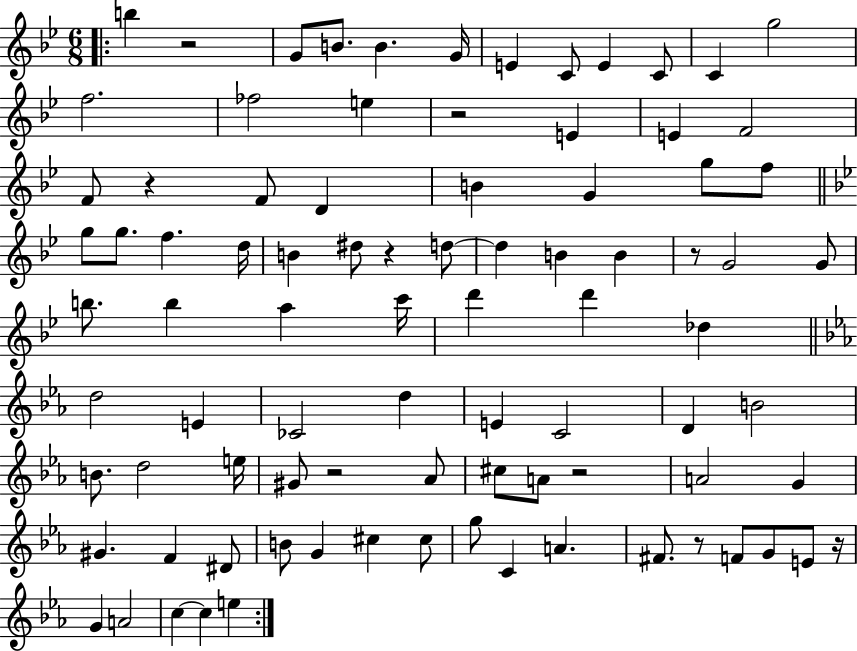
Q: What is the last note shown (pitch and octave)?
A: E5